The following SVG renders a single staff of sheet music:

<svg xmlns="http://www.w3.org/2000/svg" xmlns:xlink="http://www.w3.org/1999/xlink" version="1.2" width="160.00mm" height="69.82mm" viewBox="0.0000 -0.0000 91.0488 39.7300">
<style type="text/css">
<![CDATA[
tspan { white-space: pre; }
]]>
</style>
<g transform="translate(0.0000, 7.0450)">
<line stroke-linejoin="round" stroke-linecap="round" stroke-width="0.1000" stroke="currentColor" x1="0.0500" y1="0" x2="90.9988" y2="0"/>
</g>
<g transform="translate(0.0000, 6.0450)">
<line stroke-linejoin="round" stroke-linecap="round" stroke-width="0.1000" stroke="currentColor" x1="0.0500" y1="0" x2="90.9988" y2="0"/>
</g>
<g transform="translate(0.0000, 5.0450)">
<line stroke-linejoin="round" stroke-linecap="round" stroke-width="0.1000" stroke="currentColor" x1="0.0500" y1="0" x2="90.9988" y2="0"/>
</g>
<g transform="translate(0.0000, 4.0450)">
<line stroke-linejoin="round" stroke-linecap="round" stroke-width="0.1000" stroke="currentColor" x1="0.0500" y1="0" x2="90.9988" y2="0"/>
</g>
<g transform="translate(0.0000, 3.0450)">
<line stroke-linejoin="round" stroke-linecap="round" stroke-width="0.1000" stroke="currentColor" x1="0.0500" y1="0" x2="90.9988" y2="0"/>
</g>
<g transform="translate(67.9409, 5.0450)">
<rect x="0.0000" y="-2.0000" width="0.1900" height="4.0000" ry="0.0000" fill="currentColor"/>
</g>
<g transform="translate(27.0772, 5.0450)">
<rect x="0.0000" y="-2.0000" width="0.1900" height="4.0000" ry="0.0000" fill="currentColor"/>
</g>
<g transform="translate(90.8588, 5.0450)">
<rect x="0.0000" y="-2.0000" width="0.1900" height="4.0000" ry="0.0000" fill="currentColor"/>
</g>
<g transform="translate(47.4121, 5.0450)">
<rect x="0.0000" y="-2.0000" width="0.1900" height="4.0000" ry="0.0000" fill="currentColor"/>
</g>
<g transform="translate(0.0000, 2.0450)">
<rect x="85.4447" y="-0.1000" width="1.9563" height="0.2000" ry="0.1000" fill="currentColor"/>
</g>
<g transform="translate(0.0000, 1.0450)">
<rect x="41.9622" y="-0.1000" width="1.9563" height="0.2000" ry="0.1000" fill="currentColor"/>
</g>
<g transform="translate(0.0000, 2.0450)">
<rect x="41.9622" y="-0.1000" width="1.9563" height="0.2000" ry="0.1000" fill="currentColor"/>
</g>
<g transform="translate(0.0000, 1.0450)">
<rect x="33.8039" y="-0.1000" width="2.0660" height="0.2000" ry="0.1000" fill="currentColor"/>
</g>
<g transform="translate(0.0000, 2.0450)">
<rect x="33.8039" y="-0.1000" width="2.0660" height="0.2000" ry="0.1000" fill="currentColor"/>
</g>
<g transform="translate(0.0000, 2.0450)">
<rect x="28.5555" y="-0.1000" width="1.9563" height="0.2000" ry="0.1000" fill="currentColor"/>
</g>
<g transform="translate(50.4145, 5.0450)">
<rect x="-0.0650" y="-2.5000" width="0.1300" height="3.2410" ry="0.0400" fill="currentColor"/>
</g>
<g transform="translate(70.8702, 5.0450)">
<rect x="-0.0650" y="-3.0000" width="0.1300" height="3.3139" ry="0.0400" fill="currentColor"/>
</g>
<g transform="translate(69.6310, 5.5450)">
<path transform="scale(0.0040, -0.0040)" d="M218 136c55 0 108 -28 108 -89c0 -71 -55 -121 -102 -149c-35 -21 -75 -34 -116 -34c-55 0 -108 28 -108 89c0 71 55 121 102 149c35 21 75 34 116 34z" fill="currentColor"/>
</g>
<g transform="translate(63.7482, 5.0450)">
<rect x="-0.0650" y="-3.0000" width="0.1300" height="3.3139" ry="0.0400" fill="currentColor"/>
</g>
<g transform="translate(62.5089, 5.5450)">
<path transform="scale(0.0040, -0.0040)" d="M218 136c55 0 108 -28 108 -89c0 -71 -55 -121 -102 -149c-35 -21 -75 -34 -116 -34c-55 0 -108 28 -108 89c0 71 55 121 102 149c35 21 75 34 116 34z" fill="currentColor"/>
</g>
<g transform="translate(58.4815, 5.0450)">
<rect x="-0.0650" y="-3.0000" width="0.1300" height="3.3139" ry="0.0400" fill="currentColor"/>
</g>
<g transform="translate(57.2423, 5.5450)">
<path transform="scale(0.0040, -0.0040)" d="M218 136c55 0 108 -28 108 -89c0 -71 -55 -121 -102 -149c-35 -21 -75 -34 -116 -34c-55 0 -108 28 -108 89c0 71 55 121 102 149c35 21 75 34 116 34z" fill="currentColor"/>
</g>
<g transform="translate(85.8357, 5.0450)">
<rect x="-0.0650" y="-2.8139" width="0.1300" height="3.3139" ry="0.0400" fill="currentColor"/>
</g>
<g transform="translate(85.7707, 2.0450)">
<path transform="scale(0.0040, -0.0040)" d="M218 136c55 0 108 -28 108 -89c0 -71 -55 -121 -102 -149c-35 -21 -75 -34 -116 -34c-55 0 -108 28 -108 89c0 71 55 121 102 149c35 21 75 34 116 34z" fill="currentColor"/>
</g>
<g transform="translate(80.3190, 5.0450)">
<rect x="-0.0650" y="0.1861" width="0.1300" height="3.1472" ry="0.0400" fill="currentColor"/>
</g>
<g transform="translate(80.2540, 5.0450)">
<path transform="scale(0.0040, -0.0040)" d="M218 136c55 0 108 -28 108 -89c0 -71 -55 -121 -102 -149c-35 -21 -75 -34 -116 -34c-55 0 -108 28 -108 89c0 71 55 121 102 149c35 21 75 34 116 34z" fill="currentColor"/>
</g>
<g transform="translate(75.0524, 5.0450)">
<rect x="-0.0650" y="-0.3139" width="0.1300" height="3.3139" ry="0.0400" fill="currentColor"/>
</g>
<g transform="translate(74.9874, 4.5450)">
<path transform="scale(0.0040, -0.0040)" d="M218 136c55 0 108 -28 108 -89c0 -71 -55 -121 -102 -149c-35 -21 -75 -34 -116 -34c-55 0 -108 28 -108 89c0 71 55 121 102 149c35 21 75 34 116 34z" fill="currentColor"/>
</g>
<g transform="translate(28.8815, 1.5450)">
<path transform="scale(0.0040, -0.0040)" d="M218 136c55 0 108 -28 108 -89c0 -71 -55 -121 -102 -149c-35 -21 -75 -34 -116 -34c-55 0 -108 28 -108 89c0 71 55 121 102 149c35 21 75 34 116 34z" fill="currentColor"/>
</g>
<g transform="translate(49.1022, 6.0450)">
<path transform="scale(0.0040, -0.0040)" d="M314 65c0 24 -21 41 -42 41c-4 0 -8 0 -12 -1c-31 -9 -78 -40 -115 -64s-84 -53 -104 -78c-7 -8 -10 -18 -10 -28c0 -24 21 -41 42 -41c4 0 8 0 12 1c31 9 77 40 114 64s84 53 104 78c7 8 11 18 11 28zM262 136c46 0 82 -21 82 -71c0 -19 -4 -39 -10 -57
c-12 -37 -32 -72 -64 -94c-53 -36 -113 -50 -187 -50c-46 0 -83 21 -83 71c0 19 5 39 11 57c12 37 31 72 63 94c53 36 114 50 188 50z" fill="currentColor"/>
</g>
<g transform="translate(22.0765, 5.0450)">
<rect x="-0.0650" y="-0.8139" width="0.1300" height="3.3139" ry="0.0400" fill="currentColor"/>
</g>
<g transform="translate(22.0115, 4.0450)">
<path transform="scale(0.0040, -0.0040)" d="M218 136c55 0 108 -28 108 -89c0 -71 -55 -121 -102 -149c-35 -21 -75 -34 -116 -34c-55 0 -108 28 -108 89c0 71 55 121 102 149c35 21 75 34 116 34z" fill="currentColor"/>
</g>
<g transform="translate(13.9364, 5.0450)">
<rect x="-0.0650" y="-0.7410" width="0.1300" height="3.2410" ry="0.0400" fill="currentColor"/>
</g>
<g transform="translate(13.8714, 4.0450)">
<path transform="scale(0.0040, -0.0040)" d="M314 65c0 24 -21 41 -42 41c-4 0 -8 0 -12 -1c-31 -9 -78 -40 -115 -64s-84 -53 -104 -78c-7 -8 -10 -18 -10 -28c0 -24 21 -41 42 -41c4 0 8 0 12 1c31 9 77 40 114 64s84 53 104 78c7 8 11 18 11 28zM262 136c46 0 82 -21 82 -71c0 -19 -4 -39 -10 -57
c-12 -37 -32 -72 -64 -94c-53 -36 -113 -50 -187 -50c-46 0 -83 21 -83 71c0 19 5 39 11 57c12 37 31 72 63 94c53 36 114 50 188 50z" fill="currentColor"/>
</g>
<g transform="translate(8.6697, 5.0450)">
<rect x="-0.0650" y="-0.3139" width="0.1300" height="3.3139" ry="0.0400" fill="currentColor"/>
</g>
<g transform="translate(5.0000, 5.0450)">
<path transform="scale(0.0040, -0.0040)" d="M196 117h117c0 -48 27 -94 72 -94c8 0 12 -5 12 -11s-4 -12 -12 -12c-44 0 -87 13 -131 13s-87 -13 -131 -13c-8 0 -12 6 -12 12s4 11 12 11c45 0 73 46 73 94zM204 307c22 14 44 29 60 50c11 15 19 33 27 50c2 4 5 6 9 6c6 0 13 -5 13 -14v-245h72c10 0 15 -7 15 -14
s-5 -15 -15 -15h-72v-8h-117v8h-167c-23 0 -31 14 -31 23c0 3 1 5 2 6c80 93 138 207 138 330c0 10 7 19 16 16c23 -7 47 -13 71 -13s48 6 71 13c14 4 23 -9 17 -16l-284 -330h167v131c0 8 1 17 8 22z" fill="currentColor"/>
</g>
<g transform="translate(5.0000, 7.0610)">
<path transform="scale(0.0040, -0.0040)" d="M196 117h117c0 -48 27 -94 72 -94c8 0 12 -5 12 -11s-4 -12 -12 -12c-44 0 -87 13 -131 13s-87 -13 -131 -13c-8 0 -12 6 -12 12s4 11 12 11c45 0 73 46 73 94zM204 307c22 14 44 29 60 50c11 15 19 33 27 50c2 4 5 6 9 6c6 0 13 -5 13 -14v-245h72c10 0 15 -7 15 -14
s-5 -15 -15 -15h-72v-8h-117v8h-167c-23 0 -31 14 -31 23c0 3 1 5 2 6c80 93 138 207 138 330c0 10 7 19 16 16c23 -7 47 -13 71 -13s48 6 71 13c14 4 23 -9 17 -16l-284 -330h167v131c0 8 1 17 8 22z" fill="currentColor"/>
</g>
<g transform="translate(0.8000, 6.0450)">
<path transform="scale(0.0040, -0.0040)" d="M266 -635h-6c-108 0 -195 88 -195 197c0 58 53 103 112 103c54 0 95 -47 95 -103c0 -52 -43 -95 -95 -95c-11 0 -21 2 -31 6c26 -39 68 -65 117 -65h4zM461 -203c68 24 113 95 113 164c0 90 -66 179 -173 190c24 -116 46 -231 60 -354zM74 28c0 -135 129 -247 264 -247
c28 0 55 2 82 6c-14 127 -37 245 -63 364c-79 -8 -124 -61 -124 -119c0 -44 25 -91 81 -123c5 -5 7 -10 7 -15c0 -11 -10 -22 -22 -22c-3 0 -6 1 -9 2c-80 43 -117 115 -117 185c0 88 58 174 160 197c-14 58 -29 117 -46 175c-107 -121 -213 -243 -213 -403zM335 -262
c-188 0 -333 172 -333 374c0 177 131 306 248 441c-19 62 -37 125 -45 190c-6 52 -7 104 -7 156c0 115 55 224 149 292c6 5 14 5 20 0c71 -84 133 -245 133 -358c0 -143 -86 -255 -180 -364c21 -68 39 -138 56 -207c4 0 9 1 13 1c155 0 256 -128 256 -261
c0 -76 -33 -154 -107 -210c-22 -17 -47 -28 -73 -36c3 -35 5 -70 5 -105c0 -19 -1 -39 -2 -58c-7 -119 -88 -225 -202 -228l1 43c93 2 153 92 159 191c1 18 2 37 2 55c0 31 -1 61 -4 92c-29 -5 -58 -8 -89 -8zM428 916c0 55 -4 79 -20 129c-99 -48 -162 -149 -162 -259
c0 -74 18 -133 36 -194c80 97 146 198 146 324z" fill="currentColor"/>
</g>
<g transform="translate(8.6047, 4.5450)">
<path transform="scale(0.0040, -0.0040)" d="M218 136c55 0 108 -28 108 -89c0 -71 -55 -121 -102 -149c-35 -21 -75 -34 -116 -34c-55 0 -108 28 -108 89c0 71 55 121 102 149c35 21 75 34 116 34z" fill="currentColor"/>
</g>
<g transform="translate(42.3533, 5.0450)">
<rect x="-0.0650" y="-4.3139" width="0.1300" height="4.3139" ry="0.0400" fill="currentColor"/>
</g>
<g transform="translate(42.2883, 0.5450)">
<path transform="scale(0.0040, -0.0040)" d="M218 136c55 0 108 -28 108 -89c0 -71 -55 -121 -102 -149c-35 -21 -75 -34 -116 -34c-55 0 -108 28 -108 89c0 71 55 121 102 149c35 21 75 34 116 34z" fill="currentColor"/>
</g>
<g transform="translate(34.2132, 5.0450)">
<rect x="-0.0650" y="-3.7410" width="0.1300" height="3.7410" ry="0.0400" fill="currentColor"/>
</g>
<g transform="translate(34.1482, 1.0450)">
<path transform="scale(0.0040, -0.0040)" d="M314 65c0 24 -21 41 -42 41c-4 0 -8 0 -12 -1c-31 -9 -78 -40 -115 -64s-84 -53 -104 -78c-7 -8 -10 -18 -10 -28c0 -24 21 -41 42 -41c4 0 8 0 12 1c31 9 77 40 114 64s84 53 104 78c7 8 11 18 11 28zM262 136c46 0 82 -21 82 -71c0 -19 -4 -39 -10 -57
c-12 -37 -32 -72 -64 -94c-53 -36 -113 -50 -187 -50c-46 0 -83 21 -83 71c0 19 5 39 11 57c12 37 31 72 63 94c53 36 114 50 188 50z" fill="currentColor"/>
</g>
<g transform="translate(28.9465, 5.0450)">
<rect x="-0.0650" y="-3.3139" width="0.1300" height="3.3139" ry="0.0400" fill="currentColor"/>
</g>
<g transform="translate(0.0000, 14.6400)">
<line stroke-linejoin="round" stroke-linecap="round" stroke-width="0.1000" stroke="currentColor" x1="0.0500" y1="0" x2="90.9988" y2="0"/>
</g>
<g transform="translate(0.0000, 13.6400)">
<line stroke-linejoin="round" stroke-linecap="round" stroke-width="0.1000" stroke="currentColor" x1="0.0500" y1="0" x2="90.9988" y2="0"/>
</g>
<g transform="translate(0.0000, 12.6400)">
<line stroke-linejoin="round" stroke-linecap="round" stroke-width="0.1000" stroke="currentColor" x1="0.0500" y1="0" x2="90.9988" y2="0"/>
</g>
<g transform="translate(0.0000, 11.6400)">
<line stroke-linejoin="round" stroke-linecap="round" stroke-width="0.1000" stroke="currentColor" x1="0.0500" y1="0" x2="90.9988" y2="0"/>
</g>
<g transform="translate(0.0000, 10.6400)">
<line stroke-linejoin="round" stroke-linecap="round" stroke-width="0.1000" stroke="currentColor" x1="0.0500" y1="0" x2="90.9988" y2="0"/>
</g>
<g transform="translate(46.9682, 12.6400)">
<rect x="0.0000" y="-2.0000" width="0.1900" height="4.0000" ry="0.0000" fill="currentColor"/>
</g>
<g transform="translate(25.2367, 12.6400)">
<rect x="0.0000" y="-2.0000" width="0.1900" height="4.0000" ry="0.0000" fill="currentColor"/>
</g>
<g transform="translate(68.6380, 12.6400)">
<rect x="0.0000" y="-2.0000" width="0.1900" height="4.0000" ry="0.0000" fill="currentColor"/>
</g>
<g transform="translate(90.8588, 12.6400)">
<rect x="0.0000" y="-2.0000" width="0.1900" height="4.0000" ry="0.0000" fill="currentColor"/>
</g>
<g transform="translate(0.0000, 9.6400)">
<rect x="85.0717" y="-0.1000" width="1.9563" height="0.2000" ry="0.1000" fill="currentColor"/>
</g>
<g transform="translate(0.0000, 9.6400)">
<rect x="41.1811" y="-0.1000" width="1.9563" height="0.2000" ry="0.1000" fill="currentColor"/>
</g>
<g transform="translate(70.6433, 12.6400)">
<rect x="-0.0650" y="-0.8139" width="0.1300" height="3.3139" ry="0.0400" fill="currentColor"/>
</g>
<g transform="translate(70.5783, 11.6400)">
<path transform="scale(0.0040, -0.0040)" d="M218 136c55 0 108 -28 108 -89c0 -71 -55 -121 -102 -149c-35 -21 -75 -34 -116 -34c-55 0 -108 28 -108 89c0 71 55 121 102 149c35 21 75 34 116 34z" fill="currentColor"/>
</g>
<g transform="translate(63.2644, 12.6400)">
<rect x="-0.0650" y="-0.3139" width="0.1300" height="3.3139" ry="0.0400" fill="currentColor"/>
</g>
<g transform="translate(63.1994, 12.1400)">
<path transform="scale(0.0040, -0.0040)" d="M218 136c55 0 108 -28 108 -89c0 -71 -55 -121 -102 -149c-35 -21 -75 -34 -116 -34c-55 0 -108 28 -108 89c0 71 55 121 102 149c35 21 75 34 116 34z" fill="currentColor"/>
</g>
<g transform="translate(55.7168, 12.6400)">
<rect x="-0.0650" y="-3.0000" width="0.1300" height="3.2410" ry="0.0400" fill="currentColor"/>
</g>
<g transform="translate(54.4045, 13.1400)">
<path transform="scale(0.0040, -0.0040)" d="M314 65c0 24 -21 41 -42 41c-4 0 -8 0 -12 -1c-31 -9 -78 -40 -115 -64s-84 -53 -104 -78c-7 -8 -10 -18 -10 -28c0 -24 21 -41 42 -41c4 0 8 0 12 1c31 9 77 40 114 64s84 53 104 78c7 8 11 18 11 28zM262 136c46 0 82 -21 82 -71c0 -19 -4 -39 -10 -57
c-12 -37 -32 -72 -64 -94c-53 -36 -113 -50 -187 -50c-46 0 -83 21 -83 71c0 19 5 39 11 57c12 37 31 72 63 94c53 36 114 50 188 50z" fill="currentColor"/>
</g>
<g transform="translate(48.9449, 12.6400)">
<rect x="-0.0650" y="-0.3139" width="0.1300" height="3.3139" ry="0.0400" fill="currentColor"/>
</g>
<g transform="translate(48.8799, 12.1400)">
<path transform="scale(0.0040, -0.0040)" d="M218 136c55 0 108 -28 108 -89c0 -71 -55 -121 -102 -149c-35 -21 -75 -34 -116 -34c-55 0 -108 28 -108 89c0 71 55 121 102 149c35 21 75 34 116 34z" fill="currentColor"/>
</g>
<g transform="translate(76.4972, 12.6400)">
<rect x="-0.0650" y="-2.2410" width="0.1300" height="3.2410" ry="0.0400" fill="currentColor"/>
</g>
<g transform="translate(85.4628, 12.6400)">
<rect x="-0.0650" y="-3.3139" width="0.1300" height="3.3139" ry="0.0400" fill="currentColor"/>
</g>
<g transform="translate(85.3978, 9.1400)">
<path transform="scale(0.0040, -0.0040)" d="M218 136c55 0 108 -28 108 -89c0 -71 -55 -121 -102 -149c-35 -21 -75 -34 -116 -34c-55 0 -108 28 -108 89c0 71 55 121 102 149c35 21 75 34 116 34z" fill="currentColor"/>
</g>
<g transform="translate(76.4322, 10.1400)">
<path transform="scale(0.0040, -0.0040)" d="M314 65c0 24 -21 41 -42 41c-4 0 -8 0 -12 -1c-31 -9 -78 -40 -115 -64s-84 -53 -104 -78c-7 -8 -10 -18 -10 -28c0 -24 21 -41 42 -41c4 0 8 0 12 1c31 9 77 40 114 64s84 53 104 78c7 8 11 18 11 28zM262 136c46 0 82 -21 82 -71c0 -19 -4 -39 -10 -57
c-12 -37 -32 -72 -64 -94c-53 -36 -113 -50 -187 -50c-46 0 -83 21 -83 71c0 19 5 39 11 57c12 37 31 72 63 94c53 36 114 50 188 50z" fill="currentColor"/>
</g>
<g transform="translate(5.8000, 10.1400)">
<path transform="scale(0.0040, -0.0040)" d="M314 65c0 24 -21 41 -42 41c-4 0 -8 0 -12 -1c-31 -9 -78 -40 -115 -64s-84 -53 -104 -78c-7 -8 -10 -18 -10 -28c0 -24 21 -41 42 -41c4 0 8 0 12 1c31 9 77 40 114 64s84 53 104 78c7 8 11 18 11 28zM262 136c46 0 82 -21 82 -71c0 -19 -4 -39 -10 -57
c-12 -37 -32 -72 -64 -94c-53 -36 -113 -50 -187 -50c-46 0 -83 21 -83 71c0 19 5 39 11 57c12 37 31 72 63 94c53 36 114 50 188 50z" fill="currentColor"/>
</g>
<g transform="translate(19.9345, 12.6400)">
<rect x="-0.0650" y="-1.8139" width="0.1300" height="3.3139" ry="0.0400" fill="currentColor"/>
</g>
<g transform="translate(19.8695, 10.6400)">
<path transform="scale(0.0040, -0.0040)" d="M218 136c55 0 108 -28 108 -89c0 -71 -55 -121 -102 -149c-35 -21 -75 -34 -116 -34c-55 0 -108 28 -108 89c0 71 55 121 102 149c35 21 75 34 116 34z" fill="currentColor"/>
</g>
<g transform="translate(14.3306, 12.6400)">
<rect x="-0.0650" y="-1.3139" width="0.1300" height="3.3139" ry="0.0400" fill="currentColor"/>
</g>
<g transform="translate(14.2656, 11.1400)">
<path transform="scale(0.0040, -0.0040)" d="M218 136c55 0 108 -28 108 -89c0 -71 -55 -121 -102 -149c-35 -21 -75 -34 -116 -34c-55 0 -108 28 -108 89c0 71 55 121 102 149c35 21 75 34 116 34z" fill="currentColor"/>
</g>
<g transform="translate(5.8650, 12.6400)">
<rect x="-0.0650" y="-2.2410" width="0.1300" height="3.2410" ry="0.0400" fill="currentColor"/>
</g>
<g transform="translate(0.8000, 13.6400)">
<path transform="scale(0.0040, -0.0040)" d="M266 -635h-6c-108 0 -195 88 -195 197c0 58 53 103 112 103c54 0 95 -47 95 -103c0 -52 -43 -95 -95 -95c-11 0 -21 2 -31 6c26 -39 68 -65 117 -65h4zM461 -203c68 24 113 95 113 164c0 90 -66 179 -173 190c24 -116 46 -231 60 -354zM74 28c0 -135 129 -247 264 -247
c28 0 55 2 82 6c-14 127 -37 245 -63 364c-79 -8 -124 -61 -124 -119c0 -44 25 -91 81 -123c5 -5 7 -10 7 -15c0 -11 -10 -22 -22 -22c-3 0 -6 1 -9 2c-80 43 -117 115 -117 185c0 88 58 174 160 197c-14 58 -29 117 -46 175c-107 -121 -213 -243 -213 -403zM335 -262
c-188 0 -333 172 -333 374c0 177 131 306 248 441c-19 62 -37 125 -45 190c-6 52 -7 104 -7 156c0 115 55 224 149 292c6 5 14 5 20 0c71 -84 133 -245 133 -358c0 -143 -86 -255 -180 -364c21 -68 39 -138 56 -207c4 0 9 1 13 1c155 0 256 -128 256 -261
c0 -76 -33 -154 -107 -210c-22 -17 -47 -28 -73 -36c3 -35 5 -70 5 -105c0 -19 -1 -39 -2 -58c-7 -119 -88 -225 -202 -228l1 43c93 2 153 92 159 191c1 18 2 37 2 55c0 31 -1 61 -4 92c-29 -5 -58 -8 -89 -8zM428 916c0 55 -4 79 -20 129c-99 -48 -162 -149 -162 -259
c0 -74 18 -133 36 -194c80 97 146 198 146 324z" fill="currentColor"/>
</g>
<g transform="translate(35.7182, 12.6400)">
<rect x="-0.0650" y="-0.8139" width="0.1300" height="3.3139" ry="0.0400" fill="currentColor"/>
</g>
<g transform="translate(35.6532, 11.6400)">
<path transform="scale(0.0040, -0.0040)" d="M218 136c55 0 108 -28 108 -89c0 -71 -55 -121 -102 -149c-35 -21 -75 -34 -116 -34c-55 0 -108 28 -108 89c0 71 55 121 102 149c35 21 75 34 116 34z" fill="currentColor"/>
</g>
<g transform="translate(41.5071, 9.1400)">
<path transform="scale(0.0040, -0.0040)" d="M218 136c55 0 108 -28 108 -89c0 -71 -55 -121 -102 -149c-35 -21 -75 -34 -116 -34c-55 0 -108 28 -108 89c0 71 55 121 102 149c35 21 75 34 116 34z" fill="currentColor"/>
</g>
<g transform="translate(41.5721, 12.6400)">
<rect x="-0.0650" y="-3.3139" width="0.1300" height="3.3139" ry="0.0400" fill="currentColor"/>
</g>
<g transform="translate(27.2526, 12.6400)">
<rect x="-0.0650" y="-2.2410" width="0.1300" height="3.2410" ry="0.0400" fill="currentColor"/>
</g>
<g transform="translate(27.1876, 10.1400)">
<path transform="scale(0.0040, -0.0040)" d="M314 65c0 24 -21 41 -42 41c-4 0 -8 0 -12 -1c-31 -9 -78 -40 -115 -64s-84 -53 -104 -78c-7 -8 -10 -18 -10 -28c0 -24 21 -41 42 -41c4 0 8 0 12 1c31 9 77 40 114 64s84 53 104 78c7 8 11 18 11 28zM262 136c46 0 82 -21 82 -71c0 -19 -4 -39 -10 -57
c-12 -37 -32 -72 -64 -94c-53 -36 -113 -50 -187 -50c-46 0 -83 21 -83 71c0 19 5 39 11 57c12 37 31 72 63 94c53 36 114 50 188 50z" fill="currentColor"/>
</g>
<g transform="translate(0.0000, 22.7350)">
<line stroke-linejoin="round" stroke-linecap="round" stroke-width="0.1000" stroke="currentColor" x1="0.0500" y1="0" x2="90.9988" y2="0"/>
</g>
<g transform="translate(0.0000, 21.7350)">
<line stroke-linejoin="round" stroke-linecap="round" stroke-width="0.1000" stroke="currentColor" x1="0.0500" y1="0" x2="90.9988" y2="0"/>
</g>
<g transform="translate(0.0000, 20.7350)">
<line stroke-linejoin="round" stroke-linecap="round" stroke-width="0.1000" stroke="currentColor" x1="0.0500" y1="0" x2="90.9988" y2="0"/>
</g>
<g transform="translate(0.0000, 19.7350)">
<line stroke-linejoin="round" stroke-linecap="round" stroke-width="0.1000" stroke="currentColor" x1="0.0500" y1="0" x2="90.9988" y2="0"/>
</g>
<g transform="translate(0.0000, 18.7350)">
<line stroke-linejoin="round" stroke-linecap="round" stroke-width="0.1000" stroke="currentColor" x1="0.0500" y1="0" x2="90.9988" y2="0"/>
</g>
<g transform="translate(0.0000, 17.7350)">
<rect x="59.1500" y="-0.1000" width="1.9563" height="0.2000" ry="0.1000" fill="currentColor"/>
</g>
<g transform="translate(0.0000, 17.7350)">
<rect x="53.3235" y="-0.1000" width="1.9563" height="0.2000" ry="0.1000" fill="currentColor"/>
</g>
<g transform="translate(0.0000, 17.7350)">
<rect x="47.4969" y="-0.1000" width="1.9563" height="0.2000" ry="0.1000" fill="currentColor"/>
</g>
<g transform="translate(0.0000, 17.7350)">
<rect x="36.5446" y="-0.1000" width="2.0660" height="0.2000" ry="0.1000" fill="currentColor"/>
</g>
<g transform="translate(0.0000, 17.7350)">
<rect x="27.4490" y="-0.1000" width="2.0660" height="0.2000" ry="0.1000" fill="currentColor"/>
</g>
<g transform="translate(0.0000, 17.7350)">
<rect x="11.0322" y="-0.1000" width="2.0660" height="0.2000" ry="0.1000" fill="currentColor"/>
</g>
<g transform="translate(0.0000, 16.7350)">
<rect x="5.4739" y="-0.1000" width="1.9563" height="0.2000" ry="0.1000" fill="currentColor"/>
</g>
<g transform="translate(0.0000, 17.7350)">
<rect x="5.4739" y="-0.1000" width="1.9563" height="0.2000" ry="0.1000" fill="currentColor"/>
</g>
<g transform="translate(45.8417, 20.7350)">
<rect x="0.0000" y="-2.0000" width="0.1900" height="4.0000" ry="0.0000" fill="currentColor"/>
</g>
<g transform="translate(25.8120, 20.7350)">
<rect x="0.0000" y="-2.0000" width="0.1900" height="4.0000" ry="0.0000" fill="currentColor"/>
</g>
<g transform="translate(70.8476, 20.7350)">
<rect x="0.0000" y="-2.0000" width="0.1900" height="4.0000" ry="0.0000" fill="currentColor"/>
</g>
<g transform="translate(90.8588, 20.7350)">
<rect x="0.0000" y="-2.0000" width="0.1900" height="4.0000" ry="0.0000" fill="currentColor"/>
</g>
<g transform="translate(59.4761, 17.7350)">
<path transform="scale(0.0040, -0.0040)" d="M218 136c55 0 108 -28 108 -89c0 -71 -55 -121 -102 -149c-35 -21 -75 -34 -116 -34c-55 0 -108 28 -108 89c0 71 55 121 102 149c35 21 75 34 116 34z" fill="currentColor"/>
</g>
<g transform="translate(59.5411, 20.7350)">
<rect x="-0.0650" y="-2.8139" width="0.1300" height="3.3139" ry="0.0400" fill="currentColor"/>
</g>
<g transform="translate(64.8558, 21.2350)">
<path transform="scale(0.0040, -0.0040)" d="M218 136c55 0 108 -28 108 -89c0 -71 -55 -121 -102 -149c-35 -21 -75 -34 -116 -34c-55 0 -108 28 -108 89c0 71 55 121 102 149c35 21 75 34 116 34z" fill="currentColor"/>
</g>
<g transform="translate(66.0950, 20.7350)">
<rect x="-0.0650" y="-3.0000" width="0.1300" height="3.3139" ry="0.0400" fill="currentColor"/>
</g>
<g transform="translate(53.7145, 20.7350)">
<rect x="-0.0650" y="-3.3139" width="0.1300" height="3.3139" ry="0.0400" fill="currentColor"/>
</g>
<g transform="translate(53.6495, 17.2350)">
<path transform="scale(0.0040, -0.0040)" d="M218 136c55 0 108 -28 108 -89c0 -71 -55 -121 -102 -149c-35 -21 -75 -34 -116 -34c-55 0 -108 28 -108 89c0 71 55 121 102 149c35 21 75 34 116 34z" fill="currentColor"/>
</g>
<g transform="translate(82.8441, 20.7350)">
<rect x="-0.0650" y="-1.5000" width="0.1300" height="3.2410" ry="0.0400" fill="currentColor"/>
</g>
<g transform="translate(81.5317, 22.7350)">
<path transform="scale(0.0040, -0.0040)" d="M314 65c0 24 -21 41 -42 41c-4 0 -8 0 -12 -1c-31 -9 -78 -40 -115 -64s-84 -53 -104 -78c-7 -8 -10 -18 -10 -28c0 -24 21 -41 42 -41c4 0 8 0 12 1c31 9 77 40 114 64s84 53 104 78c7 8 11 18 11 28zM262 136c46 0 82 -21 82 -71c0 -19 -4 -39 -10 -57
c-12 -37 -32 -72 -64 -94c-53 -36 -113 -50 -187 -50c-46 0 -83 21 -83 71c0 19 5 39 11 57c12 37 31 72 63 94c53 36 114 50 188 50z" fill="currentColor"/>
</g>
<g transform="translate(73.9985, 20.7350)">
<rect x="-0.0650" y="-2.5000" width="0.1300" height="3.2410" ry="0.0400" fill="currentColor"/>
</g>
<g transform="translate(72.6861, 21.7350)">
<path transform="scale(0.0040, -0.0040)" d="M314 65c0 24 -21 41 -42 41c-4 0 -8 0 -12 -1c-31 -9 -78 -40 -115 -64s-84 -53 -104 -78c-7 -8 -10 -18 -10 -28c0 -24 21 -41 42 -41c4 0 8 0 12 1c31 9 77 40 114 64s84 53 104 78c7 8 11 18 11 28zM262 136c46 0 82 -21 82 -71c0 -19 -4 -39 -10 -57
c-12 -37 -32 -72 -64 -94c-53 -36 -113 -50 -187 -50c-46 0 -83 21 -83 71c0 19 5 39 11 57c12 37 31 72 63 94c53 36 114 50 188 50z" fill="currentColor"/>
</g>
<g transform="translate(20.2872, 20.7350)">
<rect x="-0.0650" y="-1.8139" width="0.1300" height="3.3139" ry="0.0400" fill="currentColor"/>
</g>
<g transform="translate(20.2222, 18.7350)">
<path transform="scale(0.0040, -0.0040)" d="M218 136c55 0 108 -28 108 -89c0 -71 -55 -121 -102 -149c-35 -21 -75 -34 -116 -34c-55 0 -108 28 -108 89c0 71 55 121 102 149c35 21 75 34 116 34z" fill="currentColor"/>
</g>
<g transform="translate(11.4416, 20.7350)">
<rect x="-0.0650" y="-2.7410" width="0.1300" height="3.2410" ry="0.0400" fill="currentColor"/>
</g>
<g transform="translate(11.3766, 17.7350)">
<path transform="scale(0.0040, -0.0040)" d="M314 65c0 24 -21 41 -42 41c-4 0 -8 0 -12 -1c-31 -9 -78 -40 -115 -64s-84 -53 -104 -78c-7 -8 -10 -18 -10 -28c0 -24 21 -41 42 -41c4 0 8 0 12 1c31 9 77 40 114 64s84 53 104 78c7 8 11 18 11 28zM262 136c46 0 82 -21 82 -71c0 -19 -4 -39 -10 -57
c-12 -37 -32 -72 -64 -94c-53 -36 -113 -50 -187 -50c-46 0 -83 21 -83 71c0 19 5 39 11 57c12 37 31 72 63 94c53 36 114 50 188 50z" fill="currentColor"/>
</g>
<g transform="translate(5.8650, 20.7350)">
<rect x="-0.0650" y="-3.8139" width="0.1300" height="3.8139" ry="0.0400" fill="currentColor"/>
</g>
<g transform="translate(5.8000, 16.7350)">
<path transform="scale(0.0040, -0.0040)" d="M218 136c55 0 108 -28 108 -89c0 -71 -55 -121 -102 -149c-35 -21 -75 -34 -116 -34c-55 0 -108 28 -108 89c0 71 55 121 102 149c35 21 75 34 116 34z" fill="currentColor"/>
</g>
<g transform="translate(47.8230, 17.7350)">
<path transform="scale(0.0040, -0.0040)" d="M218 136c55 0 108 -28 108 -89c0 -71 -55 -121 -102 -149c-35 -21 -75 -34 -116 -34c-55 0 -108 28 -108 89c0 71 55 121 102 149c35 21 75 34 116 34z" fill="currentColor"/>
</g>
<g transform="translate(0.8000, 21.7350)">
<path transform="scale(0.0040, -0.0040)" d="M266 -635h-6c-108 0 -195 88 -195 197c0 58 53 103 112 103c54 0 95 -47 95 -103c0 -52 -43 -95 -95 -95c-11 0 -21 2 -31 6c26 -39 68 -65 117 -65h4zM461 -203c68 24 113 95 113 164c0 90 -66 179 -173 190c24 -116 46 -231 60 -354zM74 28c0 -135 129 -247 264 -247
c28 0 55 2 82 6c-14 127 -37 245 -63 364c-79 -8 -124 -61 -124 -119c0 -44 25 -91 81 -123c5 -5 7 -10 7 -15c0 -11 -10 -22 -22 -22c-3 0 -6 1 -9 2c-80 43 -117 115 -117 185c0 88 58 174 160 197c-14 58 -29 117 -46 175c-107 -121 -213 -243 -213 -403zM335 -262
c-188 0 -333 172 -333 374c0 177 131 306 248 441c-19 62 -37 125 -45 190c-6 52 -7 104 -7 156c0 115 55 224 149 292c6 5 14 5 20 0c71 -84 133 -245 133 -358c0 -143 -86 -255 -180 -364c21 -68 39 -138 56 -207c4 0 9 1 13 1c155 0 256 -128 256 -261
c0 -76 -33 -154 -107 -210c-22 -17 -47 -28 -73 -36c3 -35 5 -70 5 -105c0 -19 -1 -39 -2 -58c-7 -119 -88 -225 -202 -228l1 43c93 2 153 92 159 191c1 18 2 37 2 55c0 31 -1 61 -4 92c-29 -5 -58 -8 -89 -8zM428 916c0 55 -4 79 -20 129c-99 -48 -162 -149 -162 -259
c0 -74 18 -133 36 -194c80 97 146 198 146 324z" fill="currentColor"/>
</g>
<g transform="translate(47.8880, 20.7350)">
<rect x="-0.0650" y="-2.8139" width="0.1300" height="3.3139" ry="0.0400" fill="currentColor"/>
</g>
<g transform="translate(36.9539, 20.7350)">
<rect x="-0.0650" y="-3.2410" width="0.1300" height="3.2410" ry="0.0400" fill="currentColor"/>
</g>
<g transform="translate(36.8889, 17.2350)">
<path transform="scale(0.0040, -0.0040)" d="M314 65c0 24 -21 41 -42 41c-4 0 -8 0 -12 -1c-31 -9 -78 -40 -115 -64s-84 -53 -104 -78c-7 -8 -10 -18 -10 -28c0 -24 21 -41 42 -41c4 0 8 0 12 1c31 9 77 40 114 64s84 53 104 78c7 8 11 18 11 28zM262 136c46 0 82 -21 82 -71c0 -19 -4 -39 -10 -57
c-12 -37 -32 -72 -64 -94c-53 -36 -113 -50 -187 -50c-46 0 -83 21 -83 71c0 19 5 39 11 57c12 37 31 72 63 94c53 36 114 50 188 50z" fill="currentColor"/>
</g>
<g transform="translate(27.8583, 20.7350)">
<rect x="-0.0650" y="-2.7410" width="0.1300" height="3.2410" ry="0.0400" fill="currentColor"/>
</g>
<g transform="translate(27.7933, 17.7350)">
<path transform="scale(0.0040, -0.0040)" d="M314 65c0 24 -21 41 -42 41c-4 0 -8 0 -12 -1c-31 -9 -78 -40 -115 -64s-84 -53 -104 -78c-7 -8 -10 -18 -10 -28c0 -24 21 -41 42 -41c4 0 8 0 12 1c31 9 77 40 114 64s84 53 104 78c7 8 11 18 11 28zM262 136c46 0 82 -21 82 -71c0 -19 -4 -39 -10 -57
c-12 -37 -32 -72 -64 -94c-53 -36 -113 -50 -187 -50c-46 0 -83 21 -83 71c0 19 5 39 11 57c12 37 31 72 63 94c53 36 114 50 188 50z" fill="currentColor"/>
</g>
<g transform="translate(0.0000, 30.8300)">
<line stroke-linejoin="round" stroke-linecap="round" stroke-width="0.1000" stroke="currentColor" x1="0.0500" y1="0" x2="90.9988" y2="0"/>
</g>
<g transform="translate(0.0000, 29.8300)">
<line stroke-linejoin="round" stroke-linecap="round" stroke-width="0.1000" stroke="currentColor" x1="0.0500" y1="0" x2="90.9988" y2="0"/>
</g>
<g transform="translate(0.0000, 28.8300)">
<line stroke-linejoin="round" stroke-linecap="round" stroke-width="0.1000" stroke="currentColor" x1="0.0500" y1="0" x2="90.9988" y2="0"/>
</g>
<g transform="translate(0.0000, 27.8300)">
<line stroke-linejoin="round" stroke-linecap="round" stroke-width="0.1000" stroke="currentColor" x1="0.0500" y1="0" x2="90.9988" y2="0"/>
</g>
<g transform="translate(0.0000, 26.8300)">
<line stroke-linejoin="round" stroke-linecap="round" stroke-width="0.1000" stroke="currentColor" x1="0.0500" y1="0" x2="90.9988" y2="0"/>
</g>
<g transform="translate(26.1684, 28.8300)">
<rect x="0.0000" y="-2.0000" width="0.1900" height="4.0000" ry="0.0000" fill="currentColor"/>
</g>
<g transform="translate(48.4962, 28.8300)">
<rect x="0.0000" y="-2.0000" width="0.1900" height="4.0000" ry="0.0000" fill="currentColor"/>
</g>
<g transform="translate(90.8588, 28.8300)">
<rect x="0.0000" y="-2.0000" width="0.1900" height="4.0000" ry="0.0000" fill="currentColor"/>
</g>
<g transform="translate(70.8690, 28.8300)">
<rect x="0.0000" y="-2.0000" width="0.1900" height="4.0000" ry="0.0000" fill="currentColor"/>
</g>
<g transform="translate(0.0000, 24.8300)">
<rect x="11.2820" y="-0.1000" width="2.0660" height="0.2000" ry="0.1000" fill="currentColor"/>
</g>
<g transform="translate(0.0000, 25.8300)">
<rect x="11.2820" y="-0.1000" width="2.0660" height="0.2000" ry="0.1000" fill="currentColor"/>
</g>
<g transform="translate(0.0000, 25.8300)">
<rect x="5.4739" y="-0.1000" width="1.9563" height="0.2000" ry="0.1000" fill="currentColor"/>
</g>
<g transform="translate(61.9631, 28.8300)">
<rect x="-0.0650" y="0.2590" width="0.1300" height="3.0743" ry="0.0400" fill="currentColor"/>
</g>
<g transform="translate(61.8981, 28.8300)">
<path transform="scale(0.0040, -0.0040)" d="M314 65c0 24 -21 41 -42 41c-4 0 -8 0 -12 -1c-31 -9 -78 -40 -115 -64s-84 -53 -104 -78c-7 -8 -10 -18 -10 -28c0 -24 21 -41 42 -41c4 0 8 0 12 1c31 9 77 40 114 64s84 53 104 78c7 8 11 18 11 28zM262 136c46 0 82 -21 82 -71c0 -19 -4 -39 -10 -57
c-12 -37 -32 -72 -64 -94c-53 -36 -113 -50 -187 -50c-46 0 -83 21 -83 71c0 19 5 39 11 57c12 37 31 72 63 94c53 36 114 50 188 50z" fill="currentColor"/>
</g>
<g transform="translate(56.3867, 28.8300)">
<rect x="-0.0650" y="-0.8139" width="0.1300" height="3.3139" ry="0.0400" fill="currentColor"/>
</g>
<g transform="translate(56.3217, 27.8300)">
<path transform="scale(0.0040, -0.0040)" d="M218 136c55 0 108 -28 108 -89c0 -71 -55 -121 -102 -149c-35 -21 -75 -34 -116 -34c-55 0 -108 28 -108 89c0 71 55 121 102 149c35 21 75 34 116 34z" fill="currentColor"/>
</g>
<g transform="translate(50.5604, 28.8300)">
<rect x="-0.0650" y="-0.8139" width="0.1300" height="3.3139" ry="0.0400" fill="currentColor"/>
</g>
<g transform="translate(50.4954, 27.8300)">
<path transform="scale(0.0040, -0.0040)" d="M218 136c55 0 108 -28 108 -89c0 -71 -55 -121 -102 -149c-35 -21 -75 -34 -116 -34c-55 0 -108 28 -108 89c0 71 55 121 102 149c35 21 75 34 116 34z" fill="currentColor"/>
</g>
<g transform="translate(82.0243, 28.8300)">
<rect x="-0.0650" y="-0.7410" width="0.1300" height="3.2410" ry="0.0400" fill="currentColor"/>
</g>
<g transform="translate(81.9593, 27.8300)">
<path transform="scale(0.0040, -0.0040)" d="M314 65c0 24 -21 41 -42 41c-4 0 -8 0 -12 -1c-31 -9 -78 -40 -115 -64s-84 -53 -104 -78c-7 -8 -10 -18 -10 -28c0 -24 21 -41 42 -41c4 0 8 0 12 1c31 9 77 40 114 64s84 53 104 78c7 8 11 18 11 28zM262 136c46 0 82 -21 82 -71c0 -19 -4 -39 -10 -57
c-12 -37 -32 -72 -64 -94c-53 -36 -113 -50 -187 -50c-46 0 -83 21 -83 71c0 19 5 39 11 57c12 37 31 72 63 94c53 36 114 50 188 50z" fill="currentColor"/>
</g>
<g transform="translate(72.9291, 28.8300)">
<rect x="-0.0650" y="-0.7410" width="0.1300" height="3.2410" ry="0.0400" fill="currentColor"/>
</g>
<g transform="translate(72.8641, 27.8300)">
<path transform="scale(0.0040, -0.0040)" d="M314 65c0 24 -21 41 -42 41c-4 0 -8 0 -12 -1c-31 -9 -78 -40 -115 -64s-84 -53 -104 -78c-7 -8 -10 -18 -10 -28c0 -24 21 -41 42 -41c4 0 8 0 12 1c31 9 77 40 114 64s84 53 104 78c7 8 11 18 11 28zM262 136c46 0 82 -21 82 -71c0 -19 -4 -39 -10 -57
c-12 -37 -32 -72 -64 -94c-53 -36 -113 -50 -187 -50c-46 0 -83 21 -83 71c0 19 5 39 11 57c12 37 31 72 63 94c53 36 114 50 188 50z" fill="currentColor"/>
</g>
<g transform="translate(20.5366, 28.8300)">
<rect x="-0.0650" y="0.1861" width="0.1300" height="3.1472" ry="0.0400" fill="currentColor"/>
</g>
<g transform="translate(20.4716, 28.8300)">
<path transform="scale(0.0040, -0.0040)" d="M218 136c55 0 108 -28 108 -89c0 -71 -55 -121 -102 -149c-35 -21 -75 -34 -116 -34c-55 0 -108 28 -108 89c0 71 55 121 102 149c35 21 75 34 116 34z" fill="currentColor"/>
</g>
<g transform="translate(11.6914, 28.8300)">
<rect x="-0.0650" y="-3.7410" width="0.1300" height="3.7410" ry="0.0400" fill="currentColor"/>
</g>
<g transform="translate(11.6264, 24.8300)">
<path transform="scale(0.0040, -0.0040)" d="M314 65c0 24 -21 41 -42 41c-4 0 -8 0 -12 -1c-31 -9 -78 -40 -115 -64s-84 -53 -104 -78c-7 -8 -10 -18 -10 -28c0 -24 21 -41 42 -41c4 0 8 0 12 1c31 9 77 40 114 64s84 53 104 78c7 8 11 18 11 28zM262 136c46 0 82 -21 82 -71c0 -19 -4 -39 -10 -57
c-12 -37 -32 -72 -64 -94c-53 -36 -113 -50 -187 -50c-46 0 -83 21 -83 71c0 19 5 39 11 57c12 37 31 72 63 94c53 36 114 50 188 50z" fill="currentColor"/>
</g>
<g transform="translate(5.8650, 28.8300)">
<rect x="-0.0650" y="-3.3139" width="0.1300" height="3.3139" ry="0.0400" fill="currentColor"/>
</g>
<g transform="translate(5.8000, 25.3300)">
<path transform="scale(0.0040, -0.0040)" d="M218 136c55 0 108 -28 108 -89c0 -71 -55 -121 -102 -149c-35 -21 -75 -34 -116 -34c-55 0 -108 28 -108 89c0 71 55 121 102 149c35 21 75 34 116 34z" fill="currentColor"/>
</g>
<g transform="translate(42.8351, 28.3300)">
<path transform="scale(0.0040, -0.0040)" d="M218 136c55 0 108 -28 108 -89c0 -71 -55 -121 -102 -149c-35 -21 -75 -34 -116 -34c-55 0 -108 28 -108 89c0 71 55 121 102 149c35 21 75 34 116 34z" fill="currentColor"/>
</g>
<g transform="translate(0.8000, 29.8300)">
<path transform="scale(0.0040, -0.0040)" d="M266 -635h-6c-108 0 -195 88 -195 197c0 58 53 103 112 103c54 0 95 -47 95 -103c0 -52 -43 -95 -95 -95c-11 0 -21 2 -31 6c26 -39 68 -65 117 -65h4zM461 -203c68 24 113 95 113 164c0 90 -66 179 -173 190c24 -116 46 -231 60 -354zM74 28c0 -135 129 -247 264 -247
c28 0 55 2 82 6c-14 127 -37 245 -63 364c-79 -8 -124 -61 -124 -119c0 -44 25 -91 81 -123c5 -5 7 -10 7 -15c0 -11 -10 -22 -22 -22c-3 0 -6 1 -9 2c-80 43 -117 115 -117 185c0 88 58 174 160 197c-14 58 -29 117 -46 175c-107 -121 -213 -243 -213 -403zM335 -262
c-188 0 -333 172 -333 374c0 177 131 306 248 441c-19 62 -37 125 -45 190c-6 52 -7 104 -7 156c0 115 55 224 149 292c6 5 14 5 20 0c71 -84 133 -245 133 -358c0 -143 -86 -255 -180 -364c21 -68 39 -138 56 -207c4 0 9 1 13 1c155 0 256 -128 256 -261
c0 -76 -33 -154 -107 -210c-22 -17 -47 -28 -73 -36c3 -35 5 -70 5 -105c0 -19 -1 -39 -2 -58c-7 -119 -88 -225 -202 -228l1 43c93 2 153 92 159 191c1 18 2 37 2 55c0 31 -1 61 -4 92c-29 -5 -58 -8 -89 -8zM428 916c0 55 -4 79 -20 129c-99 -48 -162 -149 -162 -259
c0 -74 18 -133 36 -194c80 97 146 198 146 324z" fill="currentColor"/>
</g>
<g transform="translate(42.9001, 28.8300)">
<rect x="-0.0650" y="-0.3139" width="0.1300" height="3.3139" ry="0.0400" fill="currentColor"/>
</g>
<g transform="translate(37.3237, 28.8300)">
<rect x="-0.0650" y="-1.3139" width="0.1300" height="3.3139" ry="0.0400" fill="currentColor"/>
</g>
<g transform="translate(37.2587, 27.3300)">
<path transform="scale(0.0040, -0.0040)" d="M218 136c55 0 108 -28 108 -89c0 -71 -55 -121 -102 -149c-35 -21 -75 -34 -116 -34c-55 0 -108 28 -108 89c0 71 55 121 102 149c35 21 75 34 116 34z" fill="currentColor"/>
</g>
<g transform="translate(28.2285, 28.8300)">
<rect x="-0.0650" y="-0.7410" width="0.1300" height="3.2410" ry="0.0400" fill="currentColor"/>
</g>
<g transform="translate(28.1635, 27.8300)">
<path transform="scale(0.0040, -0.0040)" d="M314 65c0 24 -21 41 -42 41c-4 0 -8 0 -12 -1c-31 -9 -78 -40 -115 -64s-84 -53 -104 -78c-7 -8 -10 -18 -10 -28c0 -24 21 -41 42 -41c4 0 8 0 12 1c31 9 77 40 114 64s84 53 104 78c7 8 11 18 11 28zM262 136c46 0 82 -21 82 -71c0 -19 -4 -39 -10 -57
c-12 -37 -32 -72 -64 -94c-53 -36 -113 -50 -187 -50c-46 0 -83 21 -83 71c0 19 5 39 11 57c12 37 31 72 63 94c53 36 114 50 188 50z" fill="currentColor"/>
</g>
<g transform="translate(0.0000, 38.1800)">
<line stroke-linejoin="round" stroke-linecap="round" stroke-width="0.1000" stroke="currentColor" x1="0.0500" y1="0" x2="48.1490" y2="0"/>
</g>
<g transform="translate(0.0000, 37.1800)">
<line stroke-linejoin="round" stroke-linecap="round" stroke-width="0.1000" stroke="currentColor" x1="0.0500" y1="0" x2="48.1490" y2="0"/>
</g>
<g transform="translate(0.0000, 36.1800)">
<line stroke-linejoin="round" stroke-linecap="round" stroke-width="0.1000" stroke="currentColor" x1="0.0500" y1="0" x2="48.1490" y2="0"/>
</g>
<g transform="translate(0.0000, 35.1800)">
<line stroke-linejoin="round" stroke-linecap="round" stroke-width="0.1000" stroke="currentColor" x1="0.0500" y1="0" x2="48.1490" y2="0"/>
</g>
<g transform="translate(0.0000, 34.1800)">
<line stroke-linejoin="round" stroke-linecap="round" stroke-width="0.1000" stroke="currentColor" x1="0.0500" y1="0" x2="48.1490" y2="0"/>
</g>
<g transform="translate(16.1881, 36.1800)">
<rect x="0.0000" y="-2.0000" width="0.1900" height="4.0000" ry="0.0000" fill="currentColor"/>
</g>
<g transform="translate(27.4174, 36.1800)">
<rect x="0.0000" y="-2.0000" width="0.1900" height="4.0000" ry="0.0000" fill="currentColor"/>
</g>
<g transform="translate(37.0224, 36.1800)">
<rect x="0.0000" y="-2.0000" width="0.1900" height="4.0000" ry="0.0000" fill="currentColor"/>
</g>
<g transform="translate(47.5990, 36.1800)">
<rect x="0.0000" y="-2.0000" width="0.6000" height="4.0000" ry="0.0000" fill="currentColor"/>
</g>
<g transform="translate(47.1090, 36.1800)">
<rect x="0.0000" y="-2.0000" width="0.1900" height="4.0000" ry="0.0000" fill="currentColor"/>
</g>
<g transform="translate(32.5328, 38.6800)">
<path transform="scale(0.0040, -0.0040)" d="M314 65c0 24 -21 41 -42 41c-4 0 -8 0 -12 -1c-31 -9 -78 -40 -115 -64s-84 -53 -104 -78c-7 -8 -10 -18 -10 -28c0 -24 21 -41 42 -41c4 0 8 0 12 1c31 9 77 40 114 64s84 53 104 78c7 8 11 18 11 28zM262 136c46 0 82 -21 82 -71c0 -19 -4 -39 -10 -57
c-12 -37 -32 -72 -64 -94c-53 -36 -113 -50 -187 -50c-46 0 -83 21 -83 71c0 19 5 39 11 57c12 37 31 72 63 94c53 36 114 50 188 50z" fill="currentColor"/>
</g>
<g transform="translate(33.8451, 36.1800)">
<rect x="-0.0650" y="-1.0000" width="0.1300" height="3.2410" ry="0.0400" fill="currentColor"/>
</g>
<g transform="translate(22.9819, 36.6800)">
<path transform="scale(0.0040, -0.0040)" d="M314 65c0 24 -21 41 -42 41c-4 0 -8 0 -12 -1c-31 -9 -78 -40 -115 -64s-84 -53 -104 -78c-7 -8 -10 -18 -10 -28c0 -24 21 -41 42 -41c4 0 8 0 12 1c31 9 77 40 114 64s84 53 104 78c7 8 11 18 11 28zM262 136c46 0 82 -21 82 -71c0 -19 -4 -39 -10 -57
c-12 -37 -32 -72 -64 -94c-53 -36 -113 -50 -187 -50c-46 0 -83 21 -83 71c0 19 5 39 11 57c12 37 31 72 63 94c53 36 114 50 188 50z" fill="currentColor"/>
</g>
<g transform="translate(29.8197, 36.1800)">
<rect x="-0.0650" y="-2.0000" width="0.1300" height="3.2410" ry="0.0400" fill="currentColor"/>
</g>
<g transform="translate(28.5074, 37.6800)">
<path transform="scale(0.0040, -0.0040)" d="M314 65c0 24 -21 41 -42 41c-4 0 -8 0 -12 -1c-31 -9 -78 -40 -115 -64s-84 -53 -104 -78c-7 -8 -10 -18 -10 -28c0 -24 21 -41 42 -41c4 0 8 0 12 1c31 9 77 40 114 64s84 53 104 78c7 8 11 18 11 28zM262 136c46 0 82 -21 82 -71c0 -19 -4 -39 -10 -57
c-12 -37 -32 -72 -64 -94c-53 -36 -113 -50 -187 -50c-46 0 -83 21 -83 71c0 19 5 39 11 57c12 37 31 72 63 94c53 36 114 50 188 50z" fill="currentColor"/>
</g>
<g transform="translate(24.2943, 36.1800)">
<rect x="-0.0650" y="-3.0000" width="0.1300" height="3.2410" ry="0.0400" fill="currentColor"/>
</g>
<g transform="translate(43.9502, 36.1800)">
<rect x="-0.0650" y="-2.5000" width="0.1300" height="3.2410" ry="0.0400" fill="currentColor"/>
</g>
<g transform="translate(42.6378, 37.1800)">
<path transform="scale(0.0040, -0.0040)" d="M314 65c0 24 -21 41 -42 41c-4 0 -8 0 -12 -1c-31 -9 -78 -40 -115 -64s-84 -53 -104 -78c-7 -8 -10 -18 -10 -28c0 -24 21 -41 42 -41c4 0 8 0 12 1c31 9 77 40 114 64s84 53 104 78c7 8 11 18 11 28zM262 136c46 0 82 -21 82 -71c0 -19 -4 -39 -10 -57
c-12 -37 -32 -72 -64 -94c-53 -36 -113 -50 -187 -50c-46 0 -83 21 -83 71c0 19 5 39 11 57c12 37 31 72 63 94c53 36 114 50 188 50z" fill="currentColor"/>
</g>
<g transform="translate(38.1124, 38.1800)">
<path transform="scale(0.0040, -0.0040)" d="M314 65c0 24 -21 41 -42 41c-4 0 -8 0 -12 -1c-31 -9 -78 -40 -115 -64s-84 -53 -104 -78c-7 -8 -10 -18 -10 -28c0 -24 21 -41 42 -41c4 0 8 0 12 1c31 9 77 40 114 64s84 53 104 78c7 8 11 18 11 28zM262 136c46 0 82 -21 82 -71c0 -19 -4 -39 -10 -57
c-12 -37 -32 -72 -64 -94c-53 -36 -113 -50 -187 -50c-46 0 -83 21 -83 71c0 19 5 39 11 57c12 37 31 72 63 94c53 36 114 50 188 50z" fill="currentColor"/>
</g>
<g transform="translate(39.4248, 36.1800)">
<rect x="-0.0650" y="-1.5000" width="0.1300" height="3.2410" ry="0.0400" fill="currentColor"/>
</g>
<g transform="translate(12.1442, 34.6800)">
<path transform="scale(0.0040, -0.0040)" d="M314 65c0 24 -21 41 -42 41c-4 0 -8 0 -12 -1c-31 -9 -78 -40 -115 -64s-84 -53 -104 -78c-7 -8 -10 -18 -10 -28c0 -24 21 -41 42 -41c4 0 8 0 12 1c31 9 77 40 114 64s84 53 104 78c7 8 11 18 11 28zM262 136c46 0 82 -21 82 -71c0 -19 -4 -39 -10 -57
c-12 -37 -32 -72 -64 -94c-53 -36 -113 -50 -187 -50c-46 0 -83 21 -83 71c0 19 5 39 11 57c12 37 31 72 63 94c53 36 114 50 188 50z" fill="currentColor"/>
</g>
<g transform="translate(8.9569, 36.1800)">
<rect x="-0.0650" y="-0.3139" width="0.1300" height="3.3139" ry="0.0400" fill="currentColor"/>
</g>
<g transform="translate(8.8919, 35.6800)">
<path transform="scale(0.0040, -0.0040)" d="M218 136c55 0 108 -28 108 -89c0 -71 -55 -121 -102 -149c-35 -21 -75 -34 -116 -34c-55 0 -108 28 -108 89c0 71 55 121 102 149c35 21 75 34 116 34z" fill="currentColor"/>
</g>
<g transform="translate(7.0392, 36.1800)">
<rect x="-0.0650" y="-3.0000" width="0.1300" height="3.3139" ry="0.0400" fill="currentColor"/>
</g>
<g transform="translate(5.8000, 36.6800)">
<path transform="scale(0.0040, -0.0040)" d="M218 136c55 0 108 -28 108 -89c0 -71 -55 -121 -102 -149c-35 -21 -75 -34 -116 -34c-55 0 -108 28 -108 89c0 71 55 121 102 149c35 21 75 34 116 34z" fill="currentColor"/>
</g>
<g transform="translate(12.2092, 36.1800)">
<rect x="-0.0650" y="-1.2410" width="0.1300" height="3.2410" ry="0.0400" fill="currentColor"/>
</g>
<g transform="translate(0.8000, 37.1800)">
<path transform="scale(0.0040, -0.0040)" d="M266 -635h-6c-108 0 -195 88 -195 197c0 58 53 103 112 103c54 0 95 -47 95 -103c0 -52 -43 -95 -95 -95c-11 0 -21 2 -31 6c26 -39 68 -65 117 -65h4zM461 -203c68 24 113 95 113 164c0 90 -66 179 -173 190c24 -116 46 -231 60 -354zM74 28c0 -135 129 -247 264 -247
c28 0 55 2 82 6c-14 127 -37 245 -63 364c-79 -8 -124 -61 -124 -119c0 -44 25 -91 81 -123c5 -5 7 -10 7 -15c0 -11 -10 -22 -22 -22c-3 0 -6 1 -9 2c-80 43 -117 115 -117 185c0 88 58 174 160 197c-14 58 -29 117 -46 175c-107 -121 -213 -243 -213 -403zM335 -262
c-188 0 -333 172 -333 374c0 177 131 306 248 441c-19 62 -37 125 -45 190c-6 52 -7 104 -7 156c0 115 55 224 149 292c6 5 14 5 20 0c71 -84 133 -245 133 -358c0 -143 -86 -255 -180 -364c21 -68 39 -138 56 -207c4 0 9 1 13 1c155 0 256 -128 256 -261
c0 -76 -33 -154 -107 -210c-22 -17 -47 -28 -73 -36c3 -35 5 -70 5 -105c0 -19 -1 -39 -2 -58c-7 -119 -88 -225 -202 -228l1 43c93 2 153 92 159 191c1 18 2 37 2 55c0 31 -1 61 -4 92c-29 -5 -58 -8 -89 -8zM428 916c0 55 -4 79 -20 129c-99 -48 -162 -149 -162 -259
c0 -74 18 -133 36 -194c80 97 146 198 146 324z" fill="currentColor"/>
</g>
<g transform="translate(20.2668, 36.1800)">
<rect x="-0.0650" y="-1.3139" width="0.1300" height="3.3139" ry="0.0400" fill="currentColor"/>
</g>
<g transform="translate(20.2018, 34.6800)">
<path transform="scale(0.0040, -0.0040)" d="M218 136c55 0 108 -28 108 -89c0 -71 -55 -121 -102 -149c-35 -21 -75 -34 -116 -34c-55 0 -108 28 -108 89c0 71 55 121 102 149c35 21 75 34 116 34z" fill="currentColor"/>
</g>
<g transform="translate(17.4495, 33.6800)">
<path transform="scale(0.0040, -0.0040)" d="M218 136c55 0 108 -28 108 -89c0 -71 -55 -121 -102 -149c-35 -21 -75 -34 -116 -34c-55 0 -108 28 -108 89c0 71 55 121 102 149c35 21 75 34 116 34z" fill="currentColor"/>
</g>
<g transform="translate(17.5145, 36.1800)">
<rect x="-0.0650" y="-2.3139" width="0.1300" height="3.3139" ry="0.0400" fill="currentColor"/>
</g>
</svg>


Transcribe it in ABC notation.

X:1
T:
M:4/4
L:1/8
K:C
c2 d4 d2 | b2 c'4 d'2 | G4 A2 A2 | A2 c2 B2 a2 |
g4 e2 f2 | g4 d2 b2 | c2 A4 c2 | d2 g4 b2 |
c'2 a4 f2 | a4 b4 | a2 b2 a2 A2 | G4 E4 |
b2 c'4 B2 | d4 e2 c2 | d2 d2 B4 | d4 d4 |
A2 c2 e4 | g2 e2 A4 | F4 D4 | E4 G4 |]